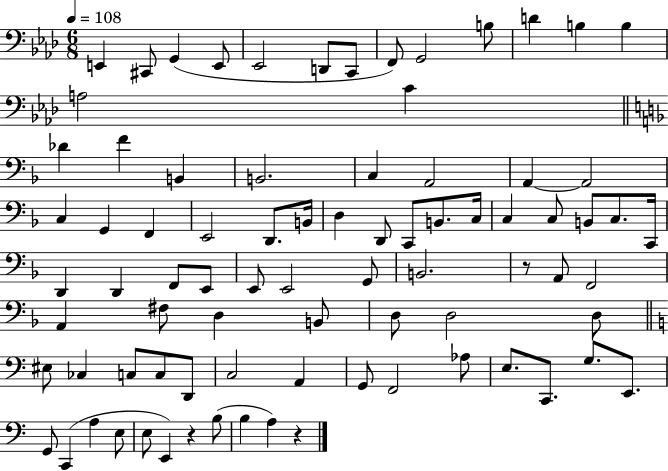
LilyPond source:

{
  \clef bass
  \numericTimeSignature
  \time 6/8
  \key aes \major
  \tempo 4 = 108
  e,4 cis,8 g,4( e,8 | ees,2 d,8 c,8 | f,8) g,2 b8 | d'4 b4 b4 | \break a2 c'4 | \bar "||" \break \key f \major des'4 f'4 b,4 | b,2. | c4 a,2 | a,4~ a,2 | \break c4 g,4 f,4 | e,2 d,8. b,16 | d4 d,8 c,8 b,8. c16 | c4 c8 b,8 c8. c,16 | \break d,4 d,4 f,8 e,8 | e,8 e,2 g,8 | b,2. | r8 a,8 f,2 | \break a,4 fis8 d4 b,8 | d8 d2 d8 | \bar "||" \break \key c \major eis8 ces4 c8 c8 d,8 | c2 a,4 | g,8 f,2 aes8 | e8. c,8. g8. e,8. | \break g,8 c,4( a4 e8 | e8 e,4) r4 b8( | b4 a4) r4 | \bar "|."
}